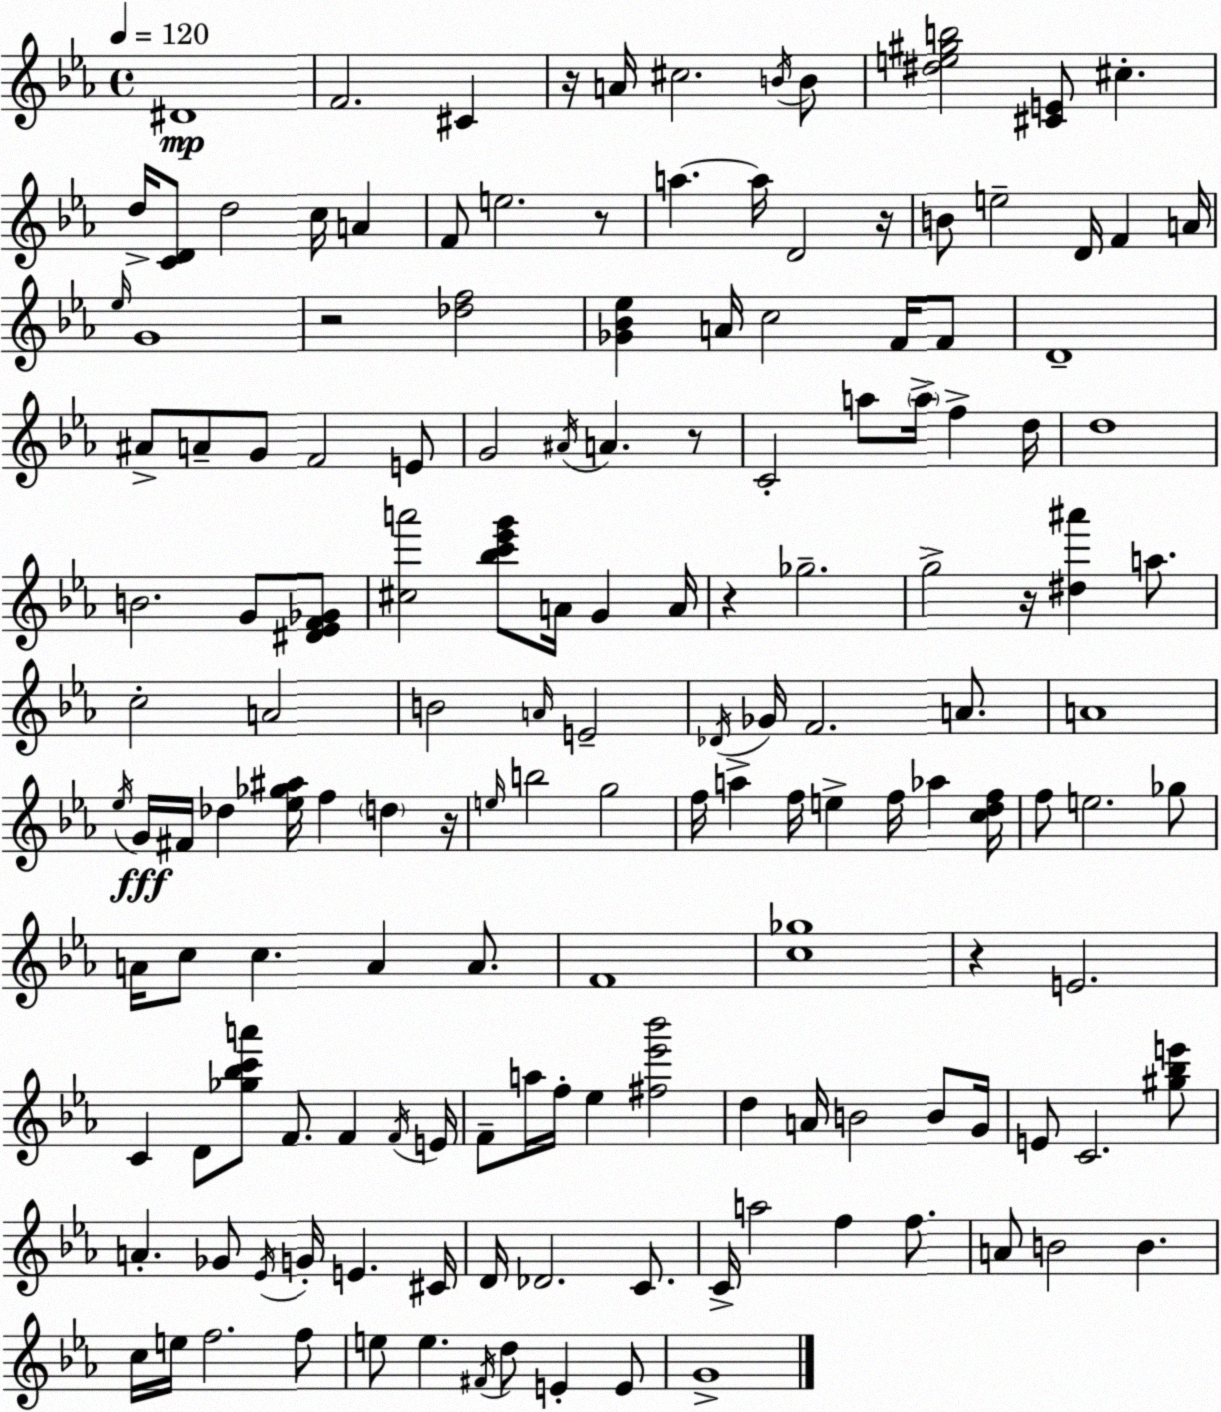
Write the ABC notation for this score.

X:1
T:
M:C
L:1/8
Q:1/4=120
K:Eb
!mp!^D8 | F6 ^C2 | z/2 =A/2 ^c6 {/=B/2} =B | [^d=e^g=b]4 [^C=E] .^c3 |
!accent!d/2 [CD] d4 c/2 =A2 | F =e6 z | =a3- =a/2 D4 z/2 | =B !tenuto!=e4 D/2 F2 =A/2 |
{e/2} G8 | z4 [_df]4 | [_GBe]2 =A/2 c4 F/2 F | !tenuto!D8 |
!accent!^A !tenuto!=A G F4 =E | G4 {/^A/2} =A3 z | .C4 =a !accent!=a/2 !accent!f2 d/2 | d8 |
=B6 G [^DEF_G] | [^c=a']4 [b=c'e'g'] =A/2 G2 =A/2 | z2 !tenuto!_g6 | !accent!g4 z/2 [^d^a']2 =a3/2 |
.c4 =A4 | =B4 {=A/2} !tenuto!=E4 | {/_D/2} _G/2 F6 =A3/2 | =A8 |
{/e/2} !fff!G/2 ^F/2 _d2 [e_g^a]/2 =f2 =d2 z/2 | {=e/2} =b4 g4 | f/2 !accent!=a2 f/2 !accent!=e2 f/2 _a2 [cdf]/2 | f =e6 _g |
=A/2 c c3 =A2 =A3/2 | F8 | [c_g]8 | z2 =E6 |
C2 D [_gbc'=a'] F3/2 F2 {/F/2} =E/2 | !tenuto!F =a/2 .f/2 e2 [^fe'b']4 | d2 =A/2 =B4 =B G/2 | =E C6 [^gb=e'] |
.=A3 _G {/E/2} .=G/2 =E3 ^C/2 | D/2 _D6 C3/2 | !accent!C/2 =a4 f2 f3/2 | =A =B4 =B3 |
c/2 =e/2 f6 f | =e =e3 {/^F/2} d .=E2 =E | !accent!G8 |]